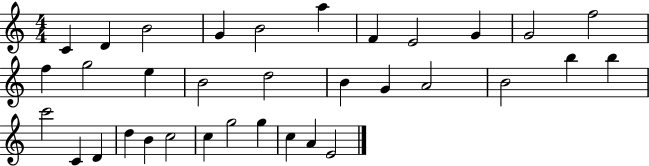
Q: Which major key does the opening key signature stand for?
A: C major